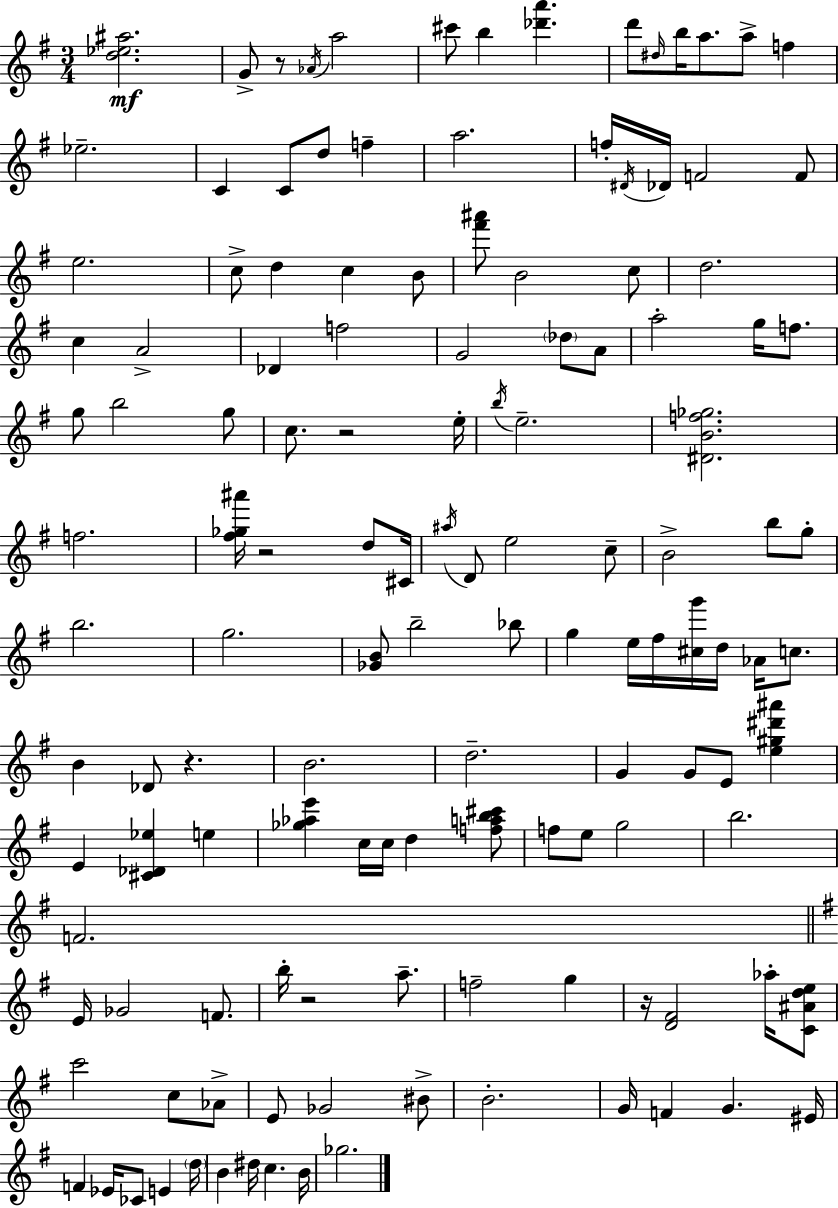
X:1
T:
M:3/4
L:1/8
K:Em
!mf![d_e^a]6 | !accent!G z {/_A/2} =a4 | ^c' b2 [_d'a']3 | d' {^d/2} b/2 a3/2 !accent!a =f2 |
!tenuto!_e6 | C2 C d !tenuto!=f2 | a6 | .=f/2 {/^D/2} _D/2 =F4 =F |
e6 | !accent!c d2 c2 B | [f'^a'] B4 c | d6 |
c2 !accent!A4 | _D2 =f4 | G4 _d A | .a4 g/2 =f3/2 |
g b4 g | c3/2 z4 .e/2 | {/b/2} !tenuto!e6 | [^DB=f_g]6 |
=f6 | [f_g^a']/2 z4 d ^C/2 | {/^a/2} D e4 !tenuto!c | !accent!B4 b .g |
b6 | g6 | [_GB] !tenuto!b4 _b | g2 e/2 f/2 [^cg']/2 d/2 _A/2 =c3/2 |
B2 _D z3 | B6 | !tenuto!d6 | G2 G E [e^g^d'^a']2 |
E2 [^C_D_e]2 =e2 | [_g_ae']2 c/2 c/2 d2 [=f=ab^c'] | =f e g4 | b6 |
=F6 ||
K:Em
E/2 _G4 =F3/2 | .b/2 z4 !tenuto!a3/2 | !tenuto!=f4 g2 | z/2 [DF]4 ._a/2 [C^Ade] |
c'4 c !accent!_A | E _G4 !accent!^B | .B6 | G/2 =F2 G3 ^E/2 |
=F2 _E/2 _C =E2 d/2 | B2 ^d/2 c3 B/2 | _g6 |]